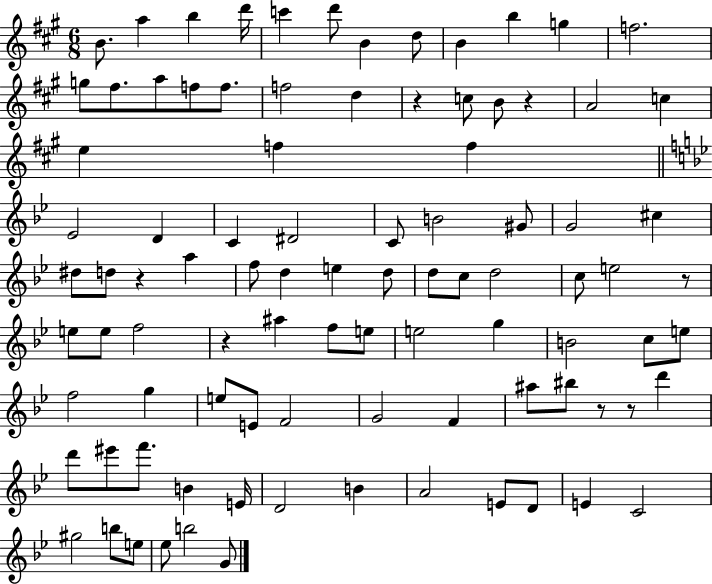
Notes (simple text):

B4/e. A5/q B5/q D6/s C6/q D6/e B4/q D5/e B4/q B5/q G5/q F5/h. G5/e F#5/e. A5/e F5/e F5/e. F5/h D5/q R/q C5/e B4/e R/q A4/h C5/q E5/q F5/q F5/q Eb4/h D4/q C4/q D#4/h C4/e B4/h G#4/e G4/h C#5/q D#5/e D5/e R/q A5/q F5/e D5/q E5/q D5/e D5/e C5/e D5/h C5/e E5/h R/e E5/e E5/e F5/h R/q A#5/q F5/e E5/e E5/h G5/q B4/h C5/e E5/e F5/h G5/q E5/e E4/e F4/h G4/h F4/q A#5/e B#5/e R/e R/e D6/q D6/e E#6/e F6/e. B4/q E4/s D4/h B4/q A4/h E4/e D4/e E4/q C4/h G#5/h B5/e E5/e Eb5/e B5/h G4/e